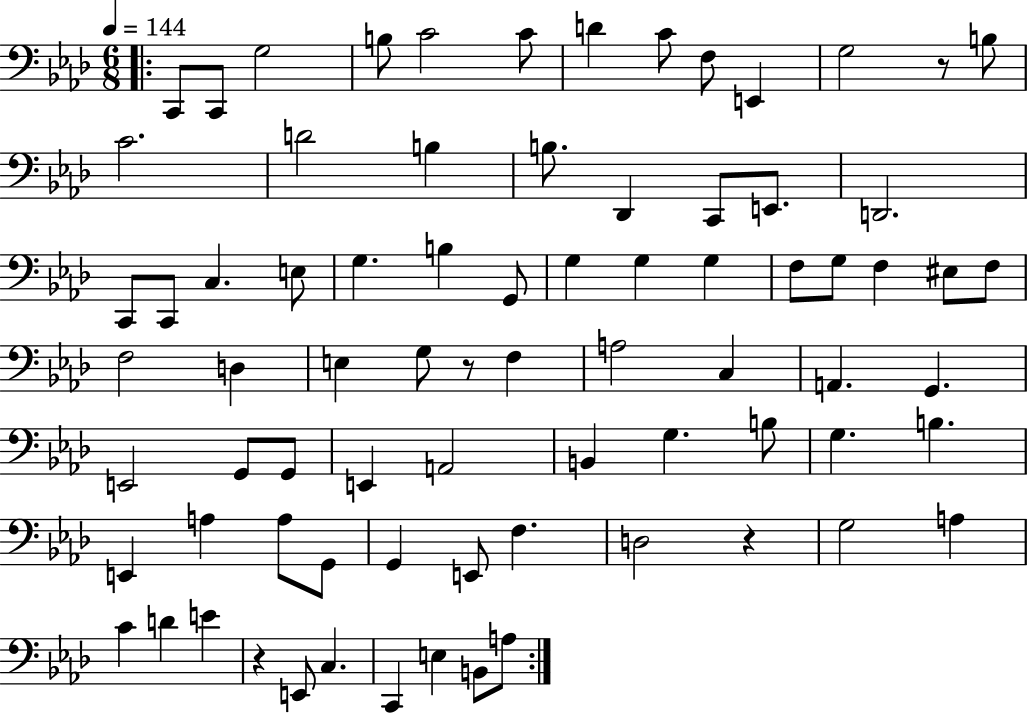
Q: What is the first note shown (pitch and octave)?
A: C2